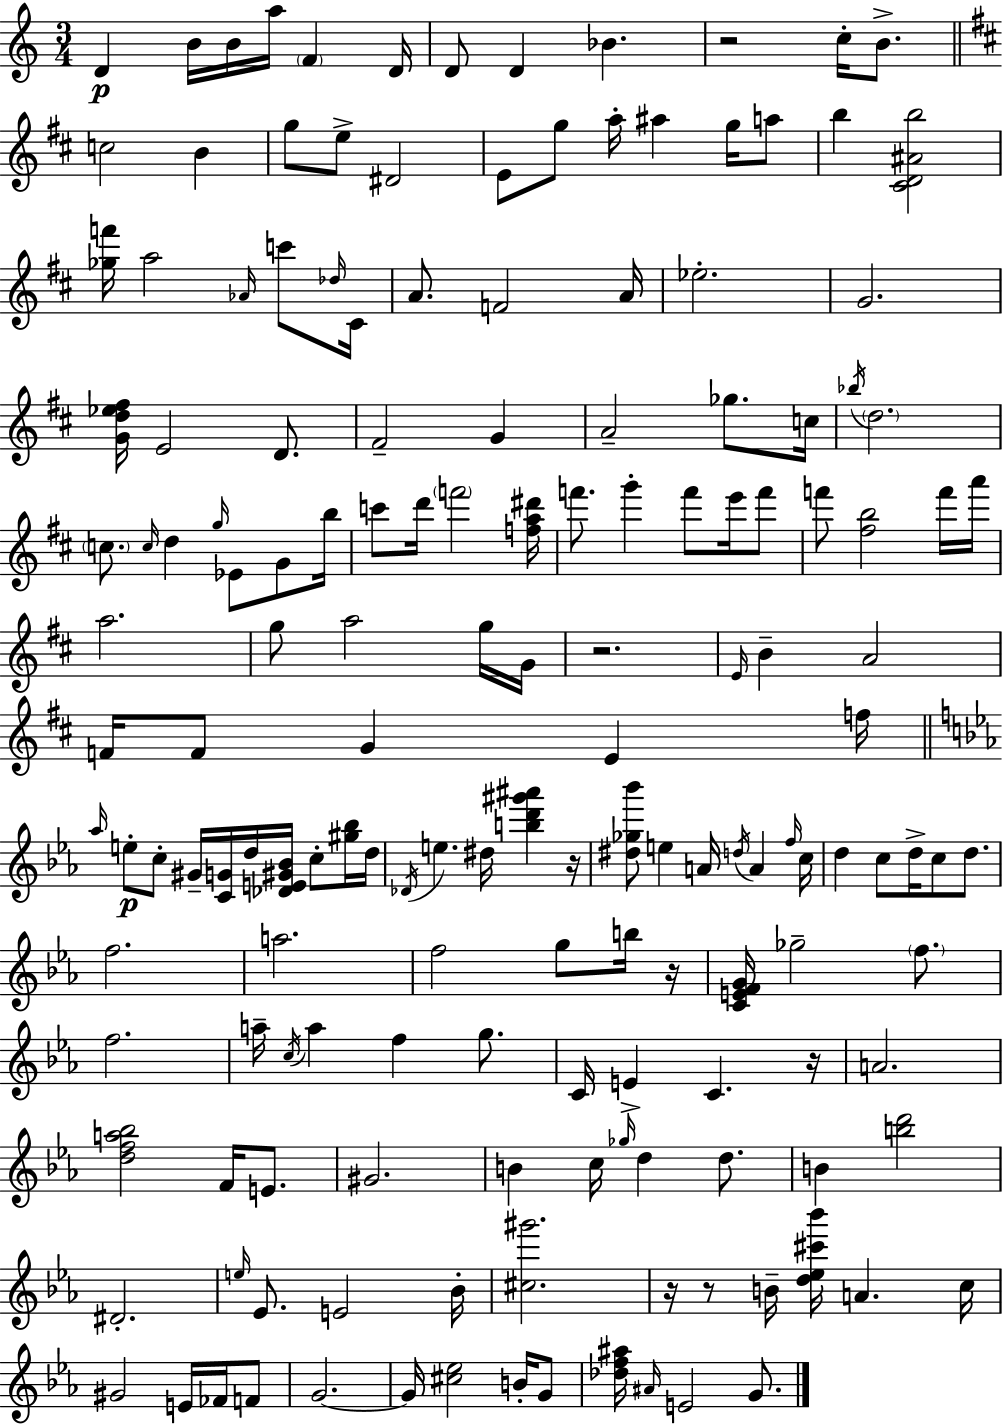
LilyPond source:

{
  \clef treble
  \numericTimeSignature
  \time 3/4
  \key a \minor
  d'4\p b'16 b'16 a''16 \parenthesize f'4 d'16 | d'8 d'4 bes'4. | r2 c''16-. b'8.-> | \bar "||" \break \key d \major c''2 b'4 | g''8 e''8-> dis'2 | e'8 g''8 a''16-. ais''4 g''16 a''8 | b''4 <cis' d' ais' b''>2 | \break <ges'' f'''>16 a''2 \grace { aes'16 } c'''8 \grace { des''16 } cis'16 | a'8. f'2 a'16 | ees''2.-. | g'2. | \break <g' d'' ees'' fis''>16 e'2 d'8. | fis'2-- g'4 | a'2-- ges''8. c''16 | \acciaccatura { bes''16 } \parenthesize d''2. | \break \parenthesize c''8. \grace { c''16 } d''4 \grace { g''16 } ees'8 g'8 b''16 | c'''8 d'''16 \parenthesize f'''2 <f'' a'' dis'''>16 | f'''8. g'''4-. f'''8 e'''16 f'''8 | f'''8 <fis'' b''>2 f'''16 a'''16 | \break a''2. | g''8 a''2 g''16 g'16 | r2. | \grace { e'16 } b'4-- a'2 | \break f'16 f'8 g'4 e'4 f''16 | \bar "||" \break \key c \minor \grace { aes''16 } e''8-.\p c''8-. gis'16-- <c' g'>16 d''16 <des' e' gis' bes'>16 c''8-. <gis'' bes''>16 d''16 | \acciaccatura { des'16 } e''4. dis''16 <b'' d''' gis''' ais'''>4 r16 | <dis'' ges'' bes'''>8 e''4 a'16 \acciaccatura { d''16 } a'4 \grace { f''16 } c''16 | d''4 c''8 d''16-> c''8 d''8. | \break f''2. | a''2. | f''2 g''8 b''16 r16 | <c' e' f' g'>16 ges''2-- \parenthesize f''8. | \break f''2. | a''16-- \acciaccatura { c''16 } a''4 f''4 g''8. | c'16 e'4-> c'4. r16 | a'2. | \break <d'' f'' a'' bes''>2 f'16 e'8. | gis'2. | b'4 c''16 \grace { ges''16 } d''4 d''8. | b'4 <b'' d'''>2 | \break dis'2.-. | \grace { e''16 } ees'8. e'2 bes'16-. | <cis'' gis'''>2. | r16 r8 b'16-- <d'' ees'' cis''' bes'''>16 a'4. c''16 | \break gis'2 e'16 fes'16 f'8 | g'2.~ | g'16 <cis'' ees''>2 b'16-. g'8 | <des'' f'' ais''>16 \grace { ais'16 } e'2 g'8. | \break \bar "|."
}